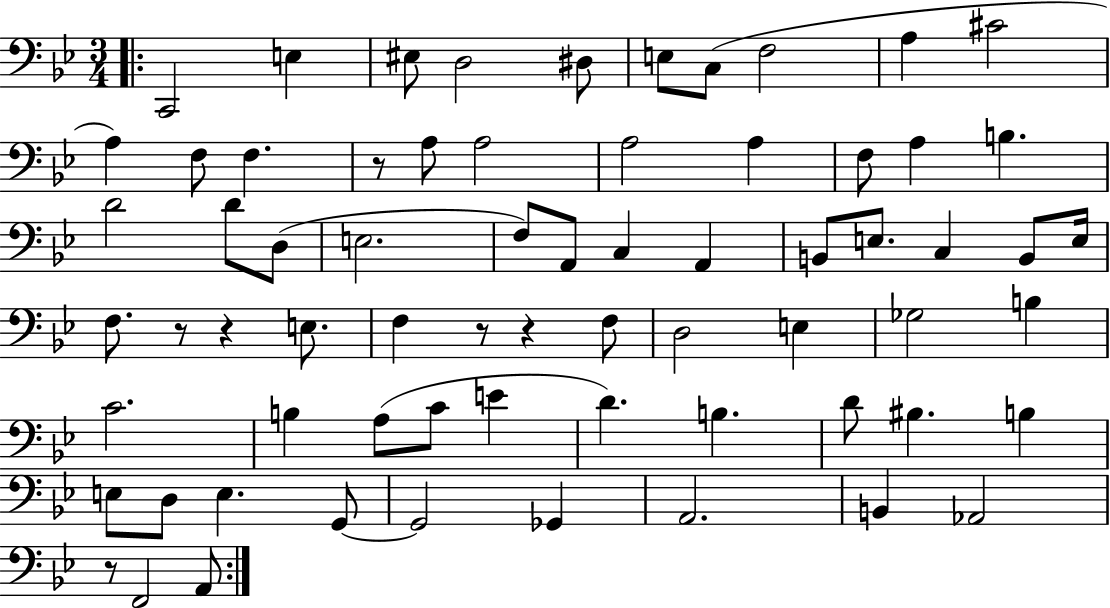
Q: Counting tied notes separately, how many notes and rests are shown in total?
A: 68